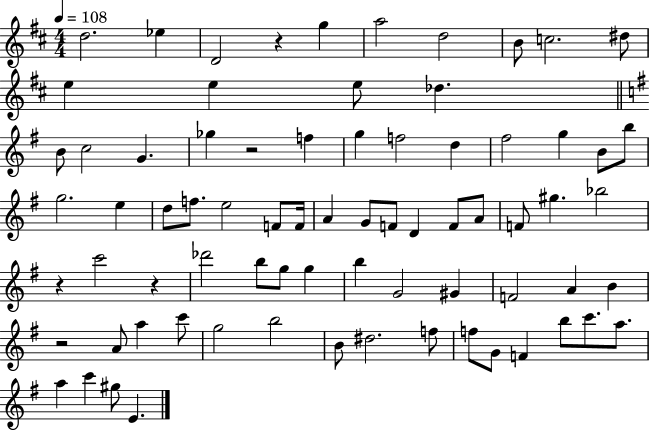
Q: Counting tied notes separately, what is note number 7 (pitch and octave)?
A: B4